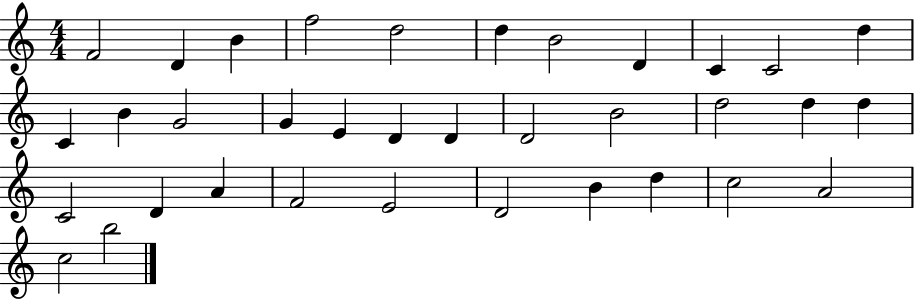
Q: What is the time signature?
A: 4/4